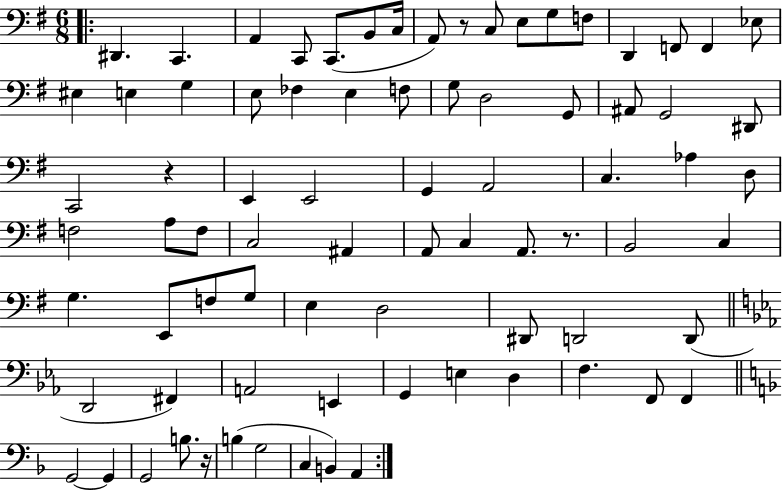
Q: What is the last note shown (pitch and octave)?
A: A2